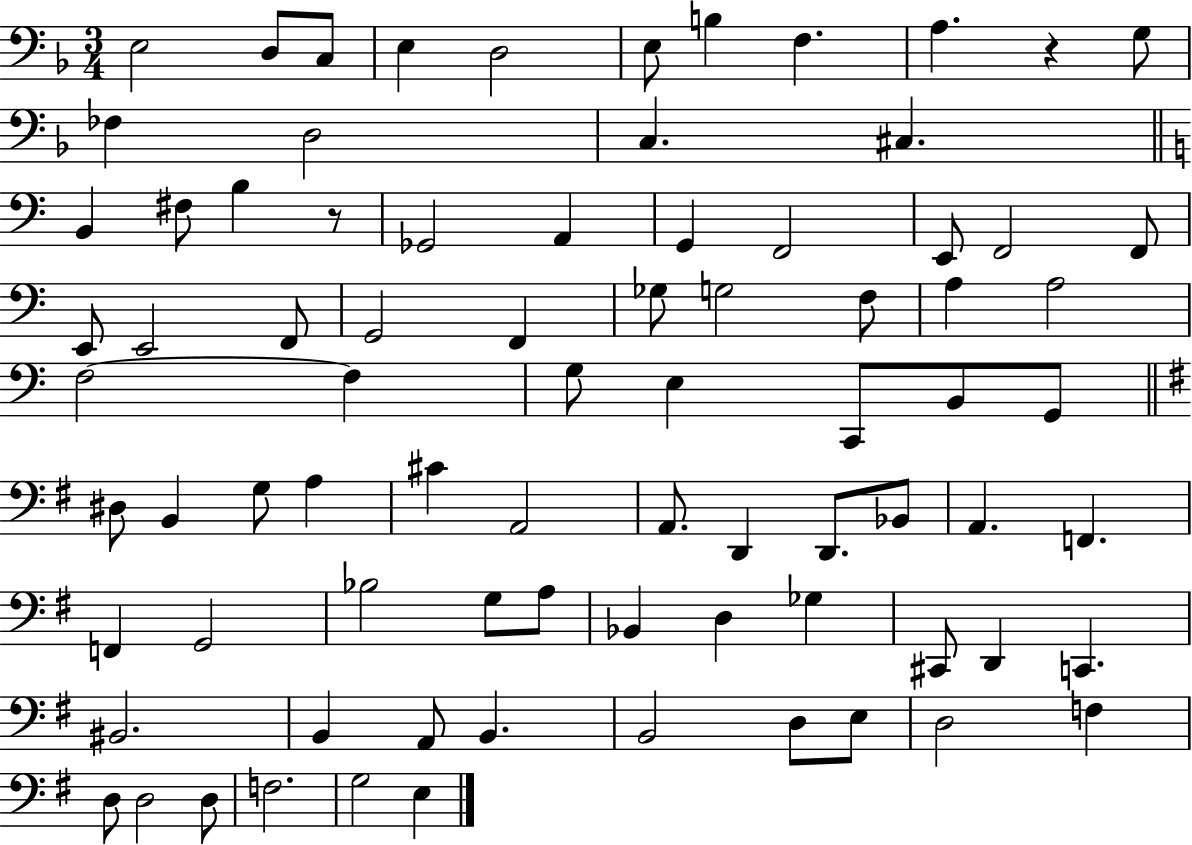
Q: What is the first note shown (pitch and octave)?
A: E3